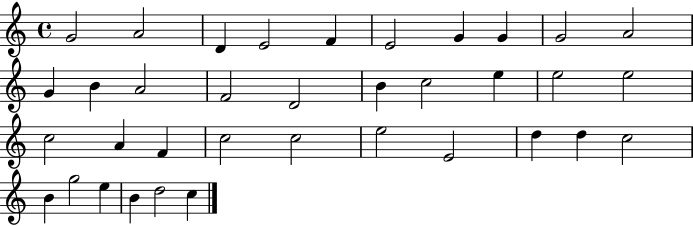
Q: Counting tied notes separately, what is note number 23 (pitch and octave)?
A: F4